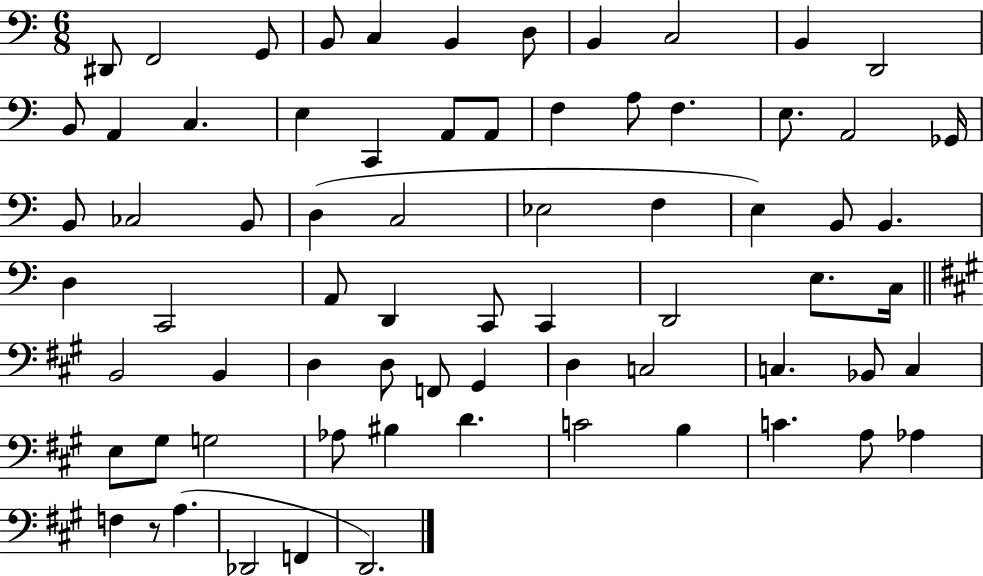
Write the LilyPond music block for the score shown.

{
  \clef bass
  \numericTimeSignature
  \time 6/8
  \key c \major
  dis,8 f,2 g,8 | b,8 c4 b,4 d8 | b,4 c2 | b,4 d,2 | \break b,8 a,4 c4. | e4 c,4 a,8 a,8 | f4 a8 f4. | e8. a,2 ges,16 | \break b,8 ces2 b,8 | d4( c2 | ees2 f4 | e4) b,8 b,4. | \break d4 c,2 | a,8 d,4 c,8 c,4 | d,2 e8. c16 | \bar "||" \break \key a \major b,2 b,4 | d4 d8 f,8 gis,4 | d4 c2 | c4. bes,8 c4 | \break e8 gis8 g2 | aes8 bis4 d'4. | c'2 b4 | c'4. a8 aes4 | \break f4 r8 a4.( | des,2 f,4 | d,2.) | \bar "|."
}